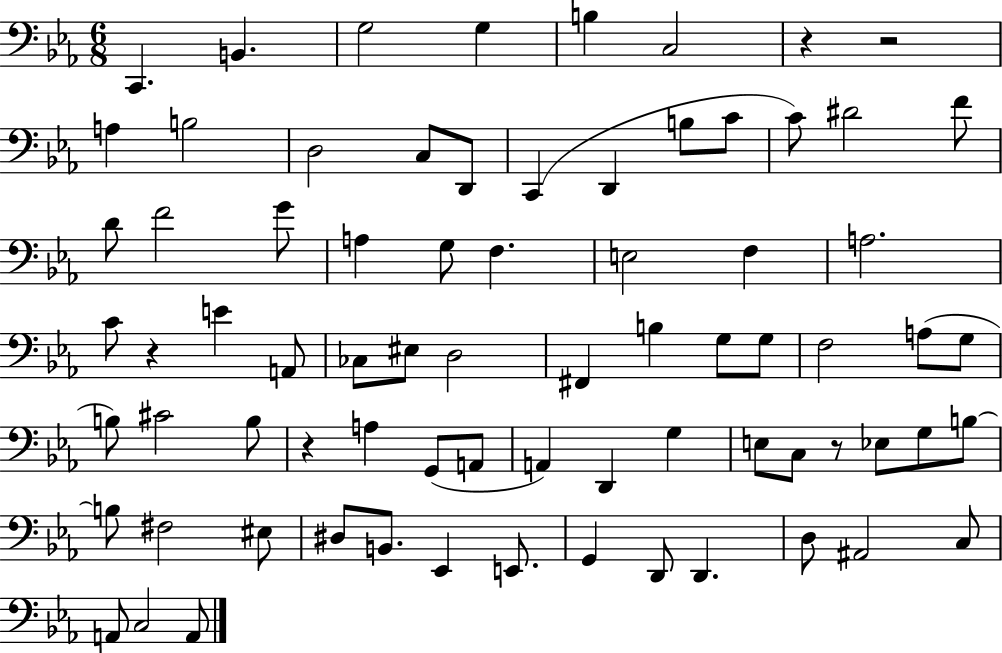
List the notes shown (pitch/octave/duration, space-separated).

C2/q. B2/q. G3/h G3/q B3/q C3/h R/q R/h A3/q B3/h D3/h C3/e D2/e C2/q D2/q B3/e C4/e C4/e D#4/h F4/e D4/e F4/h G4/e A3/q G3/e F3/q. E3/h F3/q A3/h. C4/e R/q E4/q A2/e Cb3/e E#3/e D3/h F#2/q B3/q G3/e G3/e F3/h A3/e G3/e B3/e C#4/h B3/e R/q A3/q G2/e A2/e A2/q D2/q G3/q E3/e C3/e R/e Eb3/e G3/e B3/e B3/e F#3/h E#3/e D#3/e B2/e. Eb2/q E2/e. G2/q D2/e D2/q. D3/e A#2/h C3/e A2/e C3/h A2/e